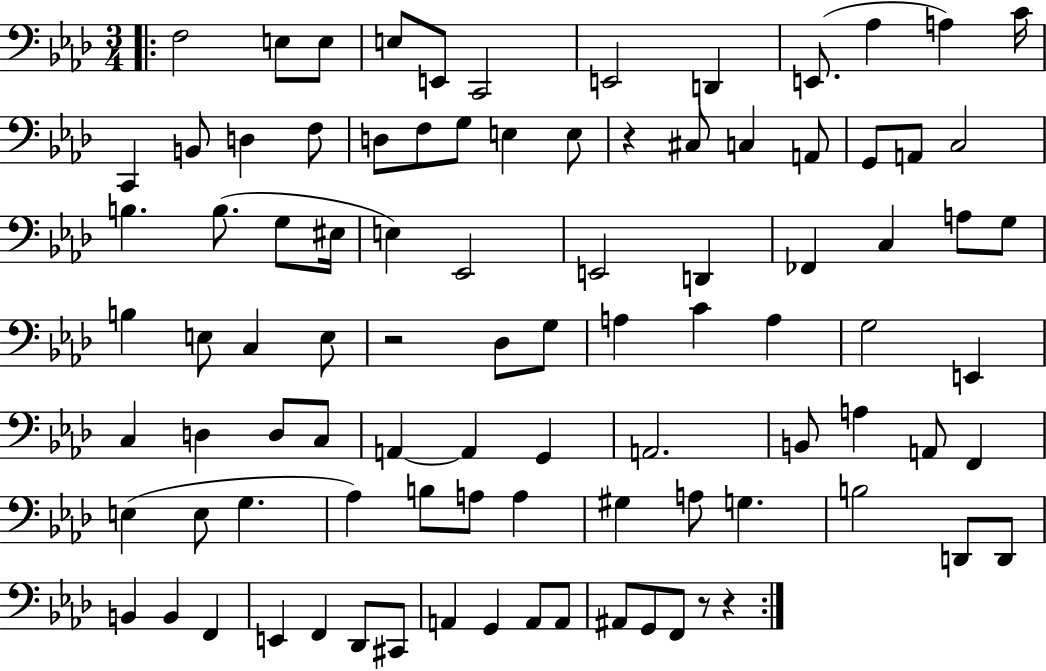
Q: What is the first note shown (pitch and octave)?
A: F3